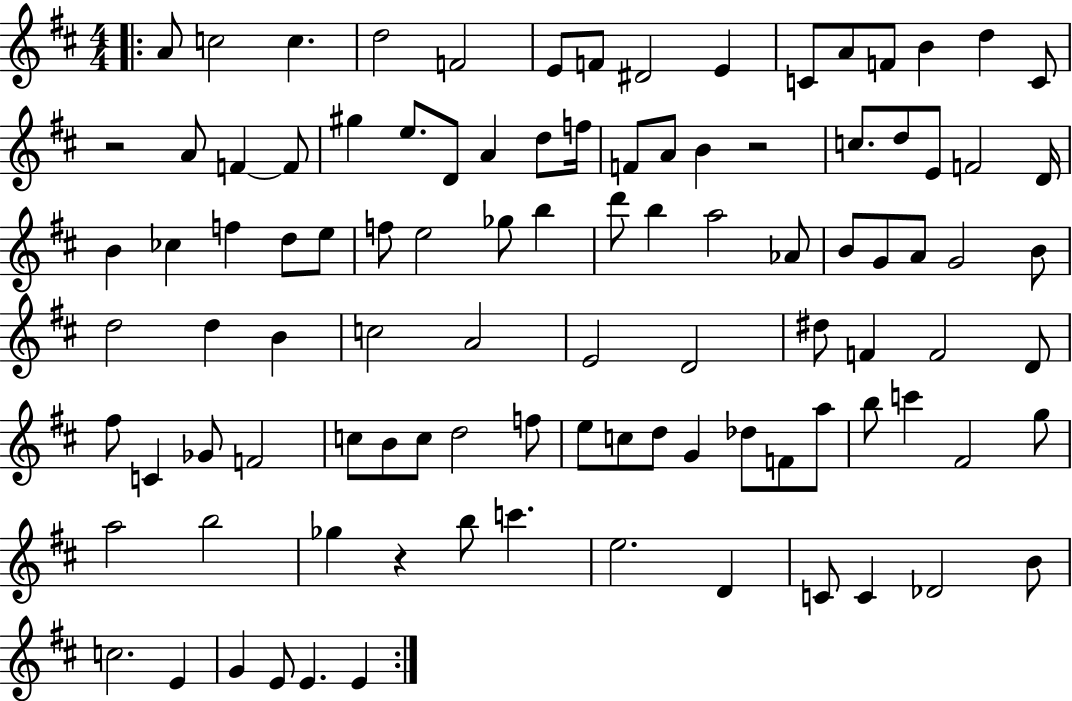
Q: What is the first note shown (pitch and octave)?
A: A4